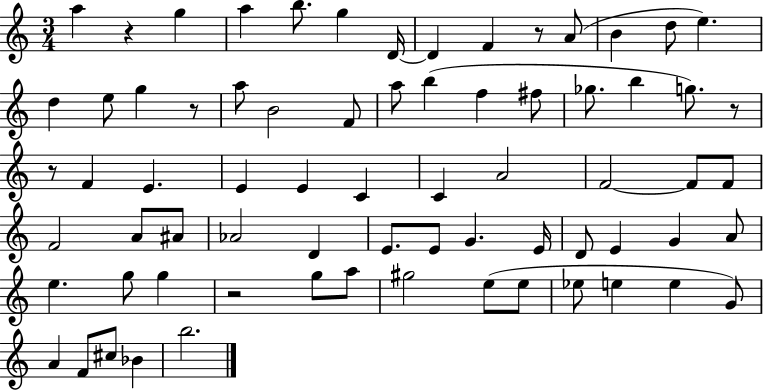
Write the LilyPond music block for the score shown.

{
  \clef treble
  \numericTimeSignature
  \time 3/4
  \key c \major
  a''4 r4 g''4 | a''4 b''8. g''4 d'16~ | d'4 f'4 r8 a'8( | b'4 d''8 e''4.) | \break d''4 e''8 g''4 r8 | a''8 b'2 f'8 | a''8 b''4( f''4 fis''8 | ges''8. b''4 g''8.) r8 | \break r8 f'4 e'4. | e'4 e'4 c'4 | c'4 a'2 | f'2~ f'8 f'8 | \break f'2 a'8 ais'8 | aes'2 d'4 | e'8. e'8 g'4. e'16 | d'8 e'4 g'4 a'8 | \break e''4. g''8 g''4 | r2 g''8 a''8 | gis''2 e''8( e''8 | ees''8 e''4 e''4 g'8) | \break a'4 f'8 cis''8 bes'4 | b''2. | \bar "|."
}